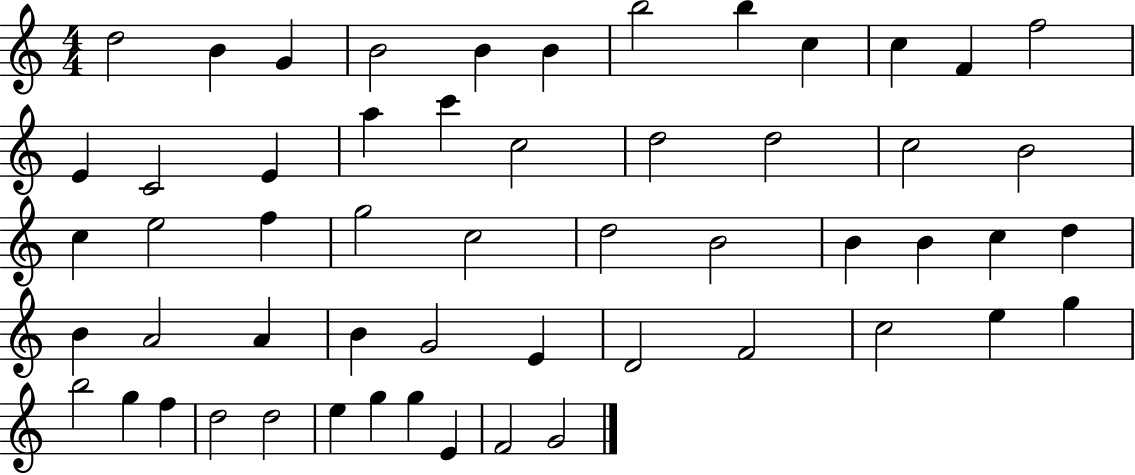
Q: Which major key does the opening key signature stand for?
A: C major